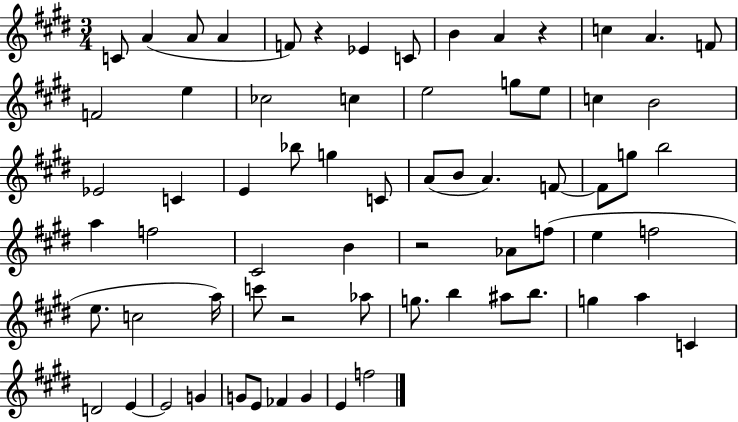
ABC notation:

X:1
T:
M:3/4
L:1/8
K:E
=C (A2 A A2 | =F) z2 _E2 =C | B2 A2 z2 | =c2 A3 =F |
=F4 e2 | _c4 =c2 | e4 =g e | =c2 B4 |
_E4 =C2 | E2 _b =g2 =C | (A B A3) =F- | =F =g b4 |
a2 =f4 | C4 B2 | z4 _A (=f | e2 =f4 |
e3/2 =c4 a/2) | =c' z4 _a | =g3/2 b2 ^a b3/2 | =g2 a2 =C2 |
=D4 E2- | E4 =G2 | =G E _F2 =G2 | E2 =f4 |]